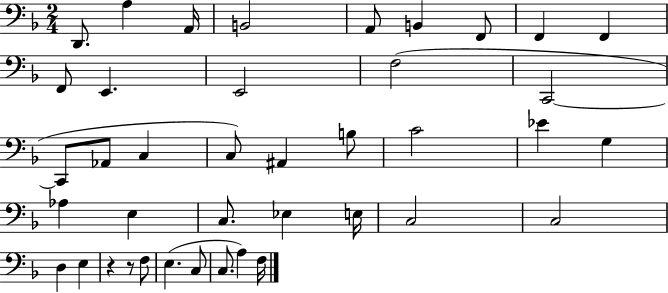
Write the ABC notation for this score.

X:1
T:
M:2/4
L:1/8
K:F clef=bass
D,,3/2 A,2 A,,/2 | =B,,4 | A,, =B,,2 F,, | F,,2 F,,2 |
F,, E,,3 | E,,4 | (F,4 | C,,4- |
C,, _A,, C,2 | C,) ^A,,2 =B, | C4 | _E2 G,2 |
_A,2 E,2 | C,3/2 _E,2 =E,/2 | C,4 | C,4 |
D,2 E,2 | z2 z F, | (E,3 C, | C,3/2 A,2) F,/2 |]